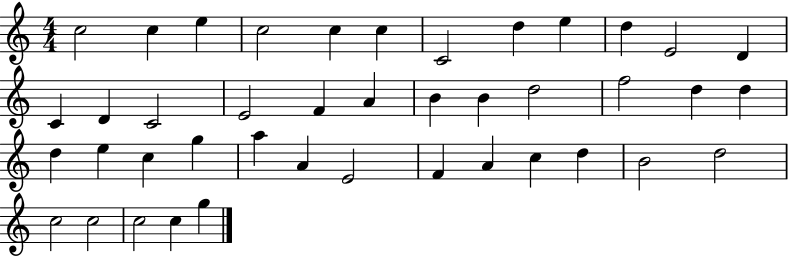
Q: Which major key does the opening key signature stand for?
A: C major